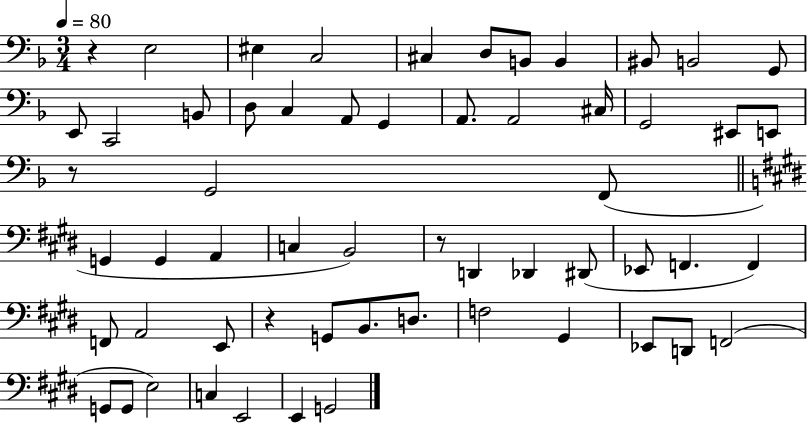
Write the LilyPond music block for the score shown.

{
  \clef bass
  \numericTimeSignature
  \time 3/4
  \key f \major
  \tempo 4 = 80
  r4 e2 | eis4 c2 | cis4 d8 b,8 b,4 | bis,8 b,2 g,8 | \break e,8 c,2 b,8 | d8 c4 a,8 g,4 | a,8. a,2 cis16 | g,2 eis,8 e,8 | \break r8 g,2 f,8( | \bar "||" \break \key e \major g,4 g,4 a,4 | c4 b,2) | r8 d,4 des,4 dis,8( | ees,8 f,4. f,4) | \break f,8 a,2 e,8 | r4 g,8 b,8. d8. | f2 gis,4 | ees,8 d,8 f,2( | \break g,8 g,8 e2) | c4 e,2 | e,4 g,2 | \bar "|."
}